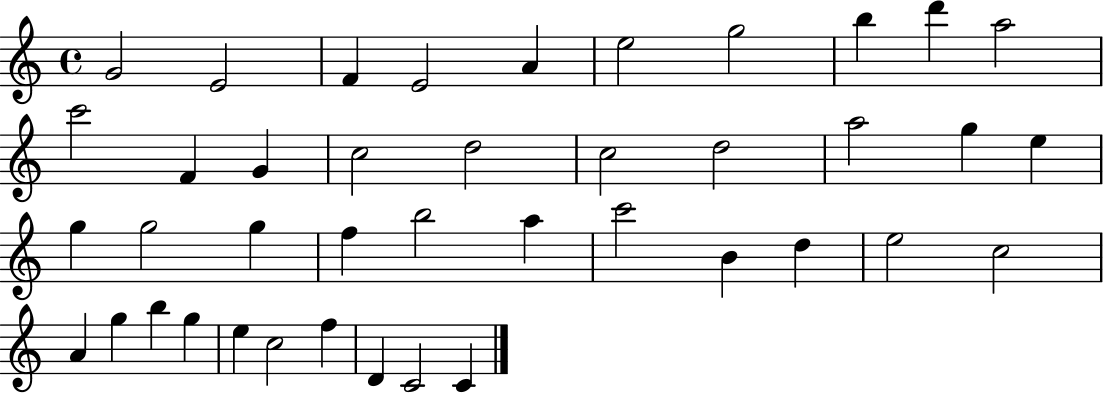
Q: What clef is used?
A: treble